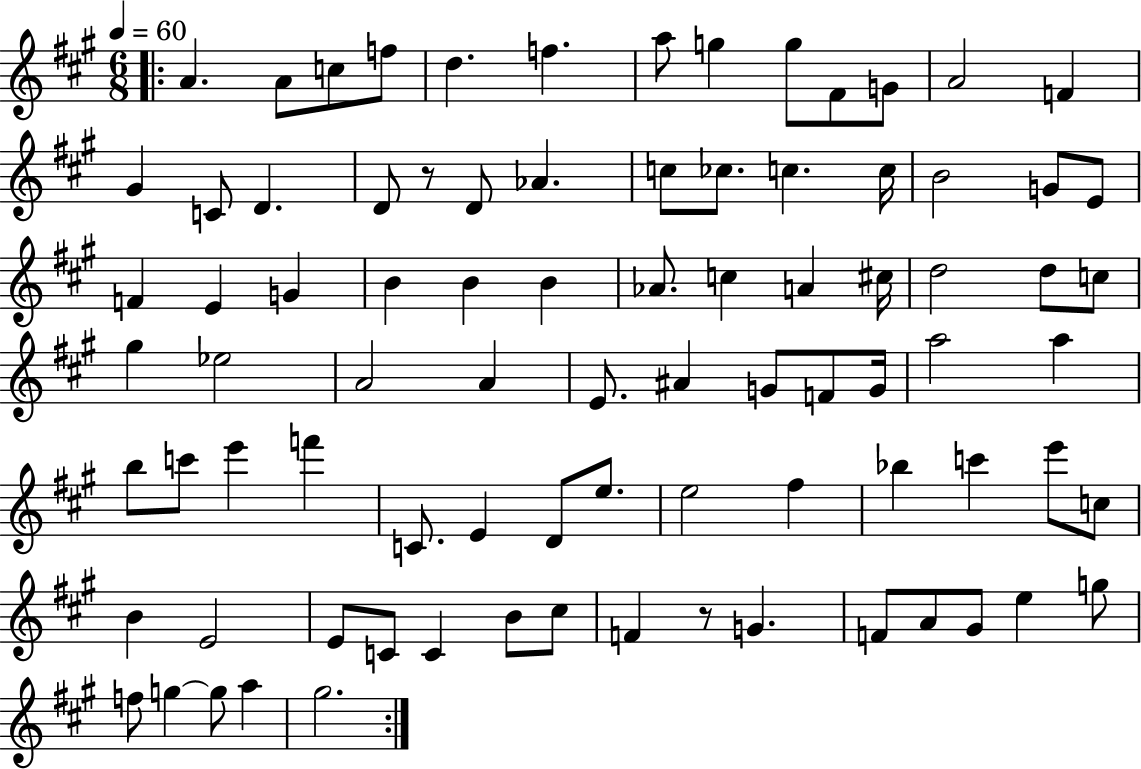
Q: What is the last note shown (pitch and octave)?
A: G#5